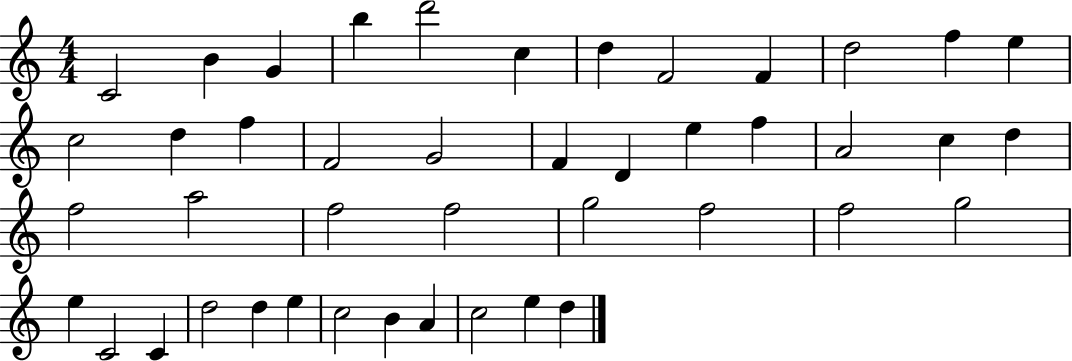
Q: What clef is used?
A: treble